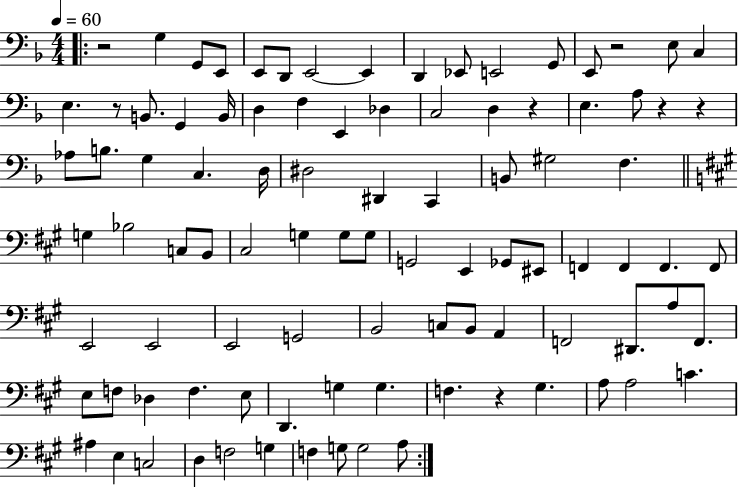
{
  \clef bass
  \numericTimeSignature
  \time 4/4
  \key f \major
  \tempo 4 = 60
  \repeat volta 2 { \bar ".|:" r2 g4 g,8 e,8 | e,8 d,8 e,2~ e,4 | d,4 ees,8 e,2 g,8 | e,8 r2 e8 c4 | \break e4. r8 b,8. g,4 b,16 | d4 f4 e,4 des4 | c2 d4 r4 | e4. a8 r4 r4 | \break aes8 b8. g4 c4. d16 | dis2 dis,4 c,4 | b,8 gis2 f4. | \bar "||" \break \key a \major g4 bes2 c8 b,8 | cis2 g4 g8 g8 | g,2 e,4 ges,8 eis,8 | f,4 f,4 f,4. f,8 | \break e,2 e,2 | e,2 g,2 | b,2 c8 b,8 a,4 | f,2 dis,8. a8 f,8. | \break e8 f8 des4 f4. e8 | d,4. g4 g4. | f4. r4 gis4. | a8 a2 c'4. | \break ais4 e4 c2 | d4 f2 g4 | f4 g8 g2 a8 | }
}